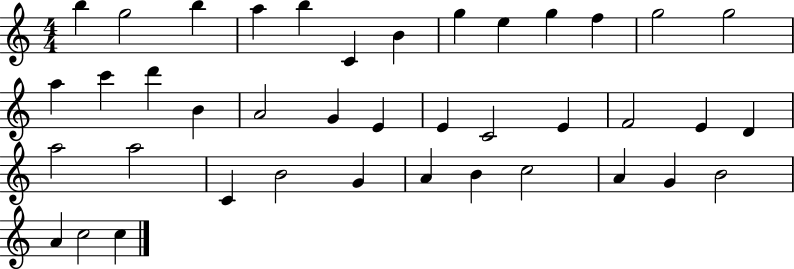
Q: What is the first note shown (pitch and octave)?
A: B5